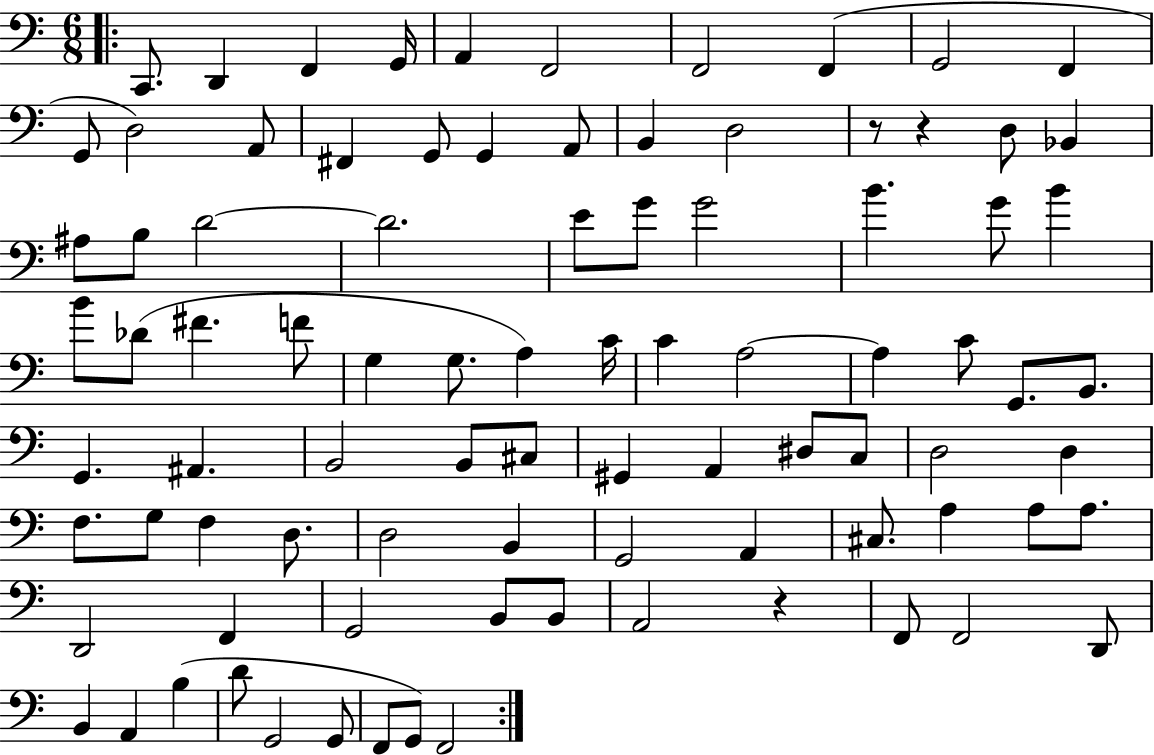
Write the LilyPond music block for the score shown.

{
  \clef bass
  \numericTimeSignature
  \time 6/8
  \key c \major
  \repeat volta 2 { \bar ".|:" c,8. d,4 f,4 g,16 | a,4 f,2 | f,2 f,4( | g,2 f,4 | \break g,8 d2) a,8 | fis,4 g,8 g,4 a,8 | b,4 d2 | r8 r4 d8 bes,4 | \break ais8 b8 d'2~ | d'2. | e'8 g'8 g'2 | b'4. g'8 b'4 | \break b'8 des'8( fis'4. f'8 | g4 g8. a4) c'16 | c'4 a2~ | a4 c'8 g,8. b,8. | \break g,4. ais,4. | b,2 b,8 cis8 | gis,4 a,4 dis8 c8 | d2 d4 | \break f8. g8 f4 d8. | d2 b,4 | g,2 a,4 | cis8. a4 a8 a8. | \break d,2 f,4 | g,2 b,8 b,8 | a,2 r4 | f,8 f,2 d,8 | \break b,4 a,4 b4( | d'8 g,2 g,8 | f,8 g,8) f,2 | }
}